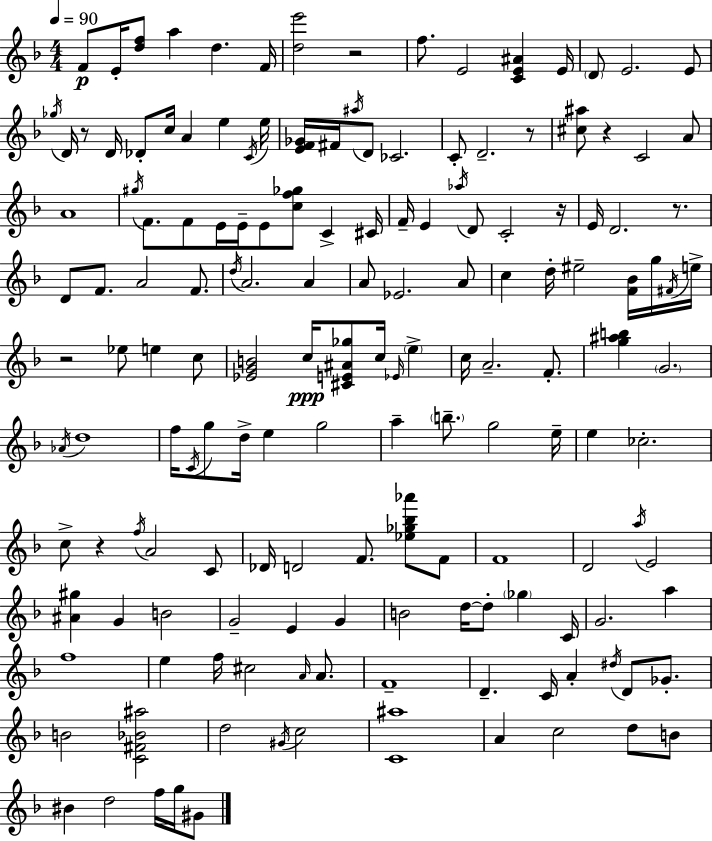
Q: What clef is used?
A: treble